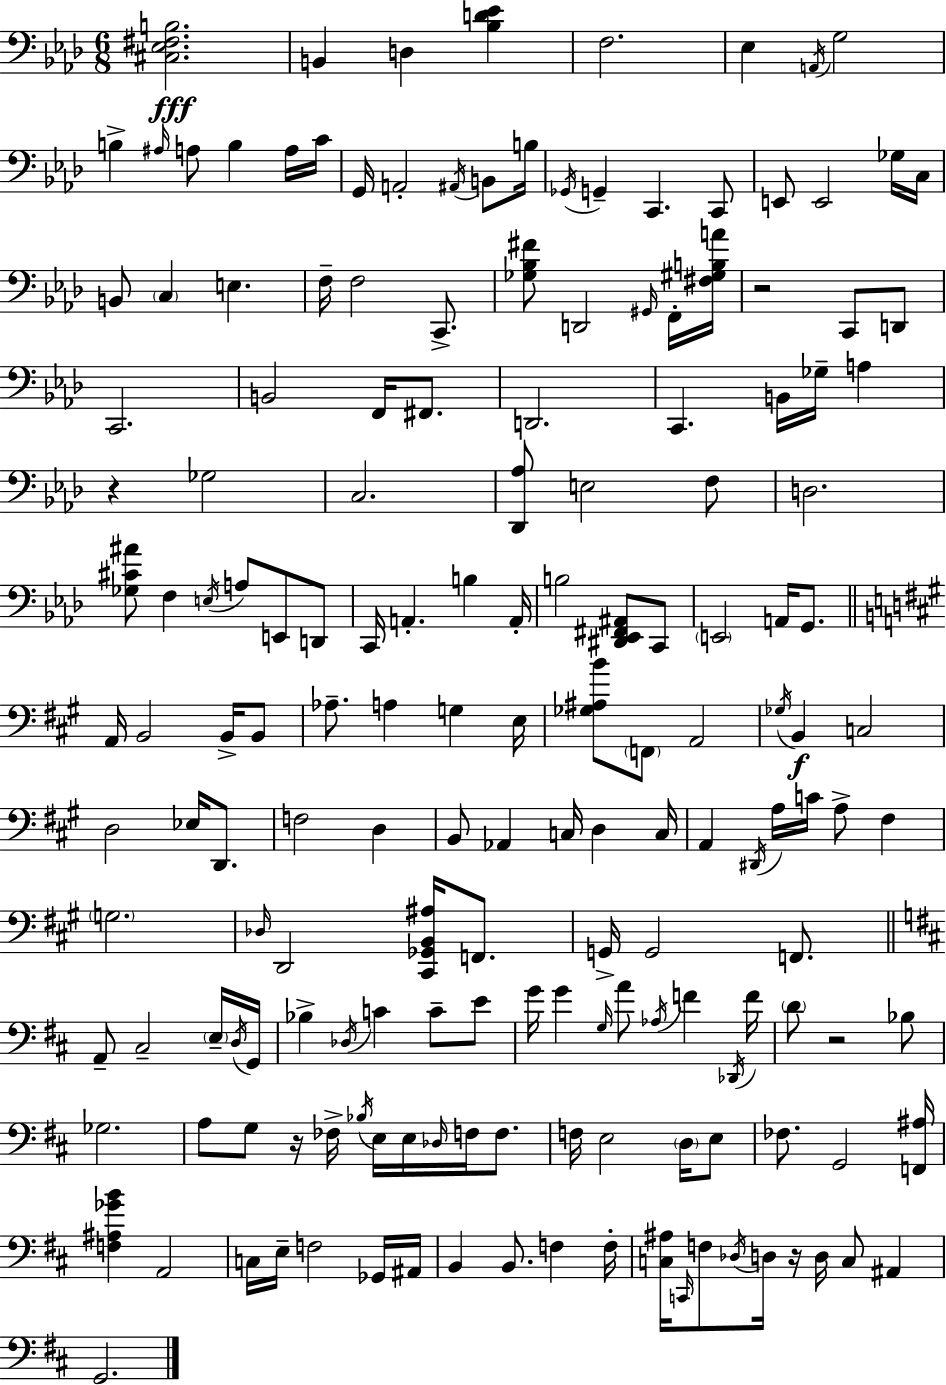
{
  \clef bass
  \numericTimeSignature
  \time 6/8
  \key f \minor
  <cis ees fis b>2.\fff | b,4 d4 <bes d' ees'>4 | f2. | ees4 \acciaccatura { a,16 } g2 | \break b4-> \grace { ais16 } a8 b4 a16 c'16 | g,16 a,2-. \acciaccatura { ais,16 } b,8 b16 | \acciaccatura { ges,16 } g,4-- c,4. c,8 | e,8 e,2 ges16 c16 | \break b,8 \parenthesize c4 e4. | f16-- f2 c,8.-> | <ges bes fis'>8 d,2 \grace { gis,16 } f,16-. <fis gis b a'>16 | r2 c,8 d,8 | \break c,2. | b,2 f,16 fis,8. | d,2. | c,4. b,16 ges16-- a4 | \break r4 ges2 | c2. | <des, aes>8 e2 f8 | d2. | \break <ges cis' ais'>8 f4 \acciaccatura { e16 } a8 e,8 d,8 | c,16 a,4.-. b4 a,16-. | b2 <dis, ees, fis, ais,>8 c,8 | \parenthesize e,2 a,16 g,8. | \break \bar "||" \break \key a \major a,16 b,2 b,16-> b,8 | aes8.-- a4 g4 e16 | <ges ais b'>8 \parenthesize f,8 a,2 | \acciaccatura { ges16 } b,4\f c2 | \break d2 ees16 d,8. | f2 d4 | b,8 aes,4 c16 d4 c16 | a,4 \acciaccatura { dis,16 } a16 c'16 a8-> fis4 | \break \parenthesize g2. | \grace { des16 } d,2 <cis, ges, b, ais>16 f,8. | g,16-> g,2 f,8. | \bar "||" \break \key d \major a,8-- cis2-- \parenthesize e16-- \acciaccatura { d16 } g,16 | bes4-> \acciaccatura { des16 } c'4 c'8-- e'8 | g'16 g'4 \grace { g16 } a'8 \acciaccatura { aes16 } f'4 \acciaccatura { des,16 } f'16 | \parenthesize d'8 r2 bes8 | \break ges2. | a8 g8 r16 fes16-> \acciaccatura { bes16 } e16 e16 \grace { des16 } f16 f8. | f16 e2 \parenthesize d16 e8 | fes8. g,2 <f, ais>16 | \break <f ais ges' b'>4 a,2 | c16 e16-- f2 ges,16 ais,16 | b,4 b,8. f4 f16-. | <c ais>16 \grace { c,16 } f8 \acciaccatura { des16 } d16 r16 d16 c8 ais,4 | \break g,2. | \bar "|."
}